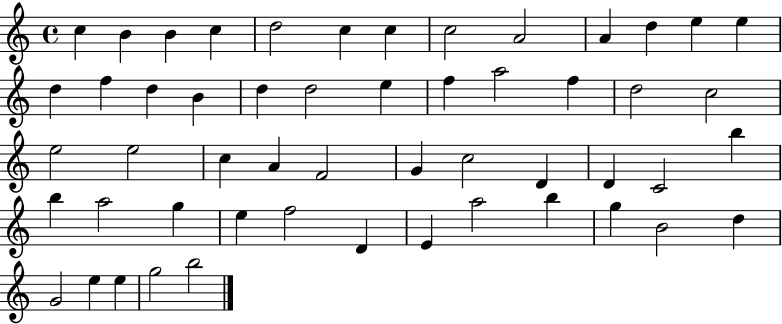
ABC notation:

X:1
T:
M:C
L:1/8
K:C
c2 B2 B2 c2 | d4 c2 c2 | c4 A4 | A2 d2 e2 e2 |
d2 f2 d2 B2 | d2 d4 e2 | f2 a4 f2 | d4 c4 |
e4 e4 | c2 A2 F4 | G2 c4 D2 | D2 C4 b2 |
b2 a4 g2 | e2 f4 D2 | E2 a4 b2 | g2 B4 d2 |
G4 e2 e2 | g4 b4 |]